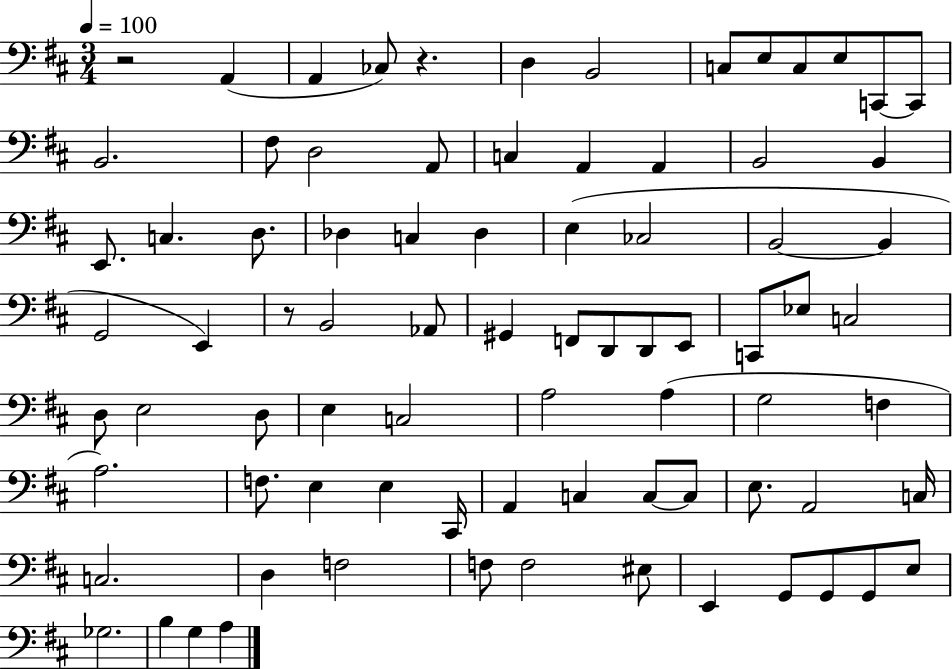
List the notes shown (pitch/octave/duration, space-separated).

R/h A2/q A2/q Cb3/e R/q. D3/q B2/h C3/e E3/e C3/e E3/e C2/e C2/e B2/h. F#3/e D3/h A2/e C3/q A2/q A2/q B2/h B2/q E2/e. C3/q. D3/e. Db3/q C3/q Db3/q E3/q Cb3/h B2/h B2/q G2/h E2/q R/e B2/h Ab2/e G#2/q F2/e D2/e D2/e E2/e C2/e Eb3/e C3/h D3/e E3/h D3/e E3/q C3/h A3/h A3/q G3/h F3/q A3/h. F3/e. E3/q E3/q C#2/s A2/q C3/q C3/e C3/e E3/e. A2/h C3/s C3/h. D3/q F3/h F3/e F3/h E#3/e E2/q G2/e G2/e G2/e E3/e Gb3/h. B3/q G3/q A3/q